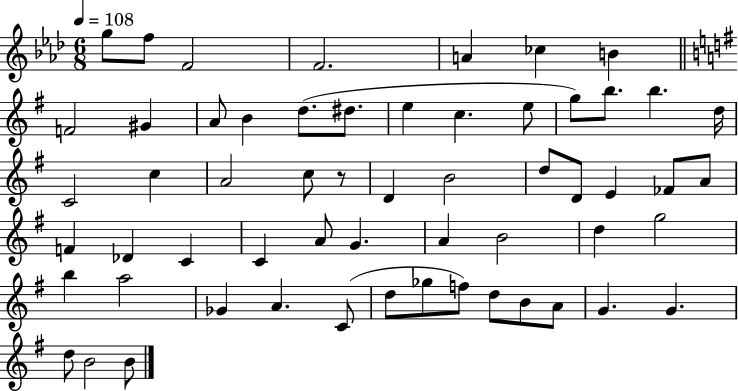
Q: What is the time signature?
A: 6/8